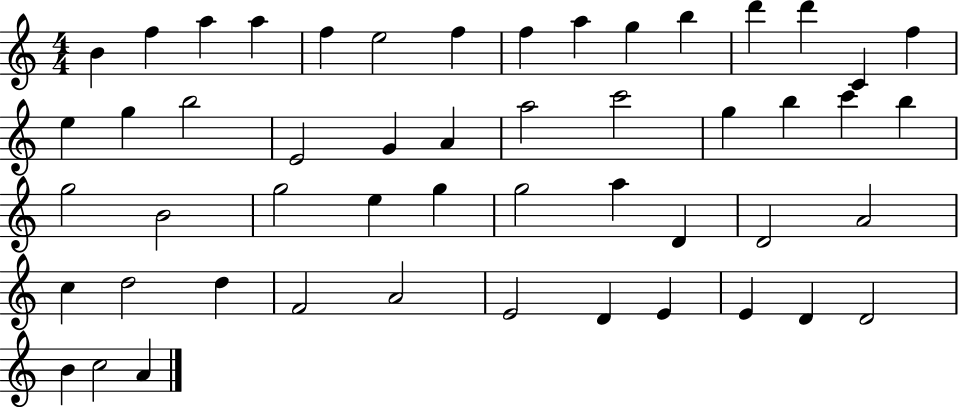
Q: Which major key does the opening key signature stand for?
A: C major